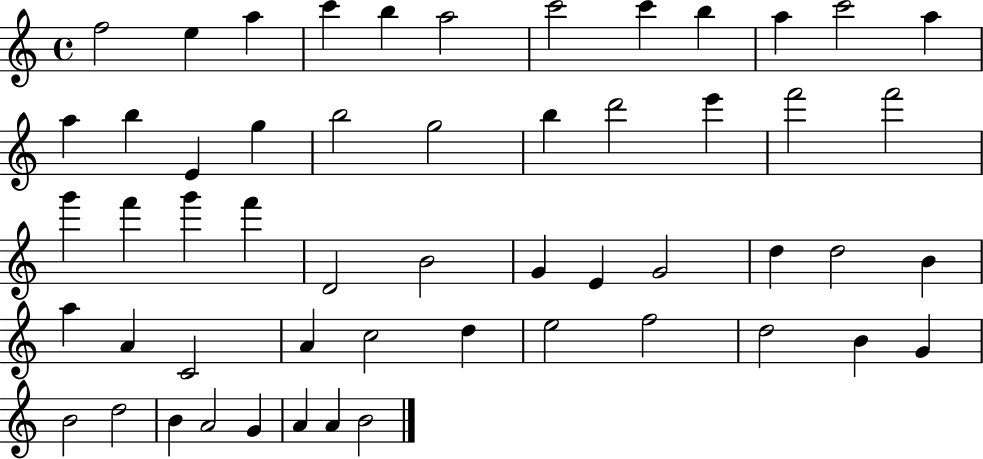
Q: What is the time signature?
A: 4/4